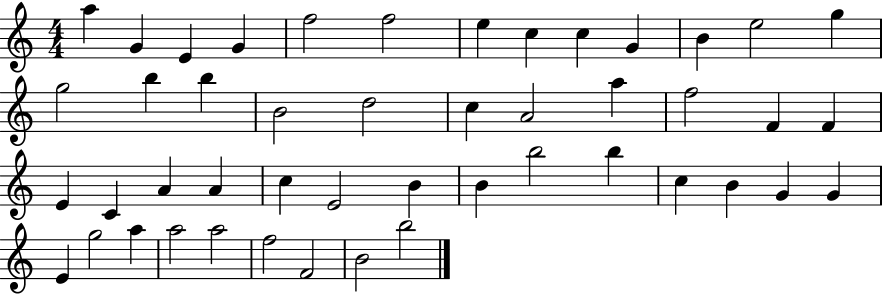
{
  \clef treble
  \numericTimeSignature
  \time 4/4
  \key c \major
  a''4 g'4 e'4 g'4 | f''2 f''2 | e''4 c''4 c''4 g'4 | b'4 e''2 g''4 | \break g''2 b''4 b''4 | b'2 d''2 | c''4 a'2 a''4 | f''2 f'4 f'4 | \break e'4 c'4 a'4 a'4 | c''4 e'2 b'4 | b'4 b''2 b''4 | c''4 b'4 g'4 g'4 | \break e'4 g''2 a''4 | a''2 a''2 | f''2 f'2 | b'2 b''2 | \break \bar "|."
}